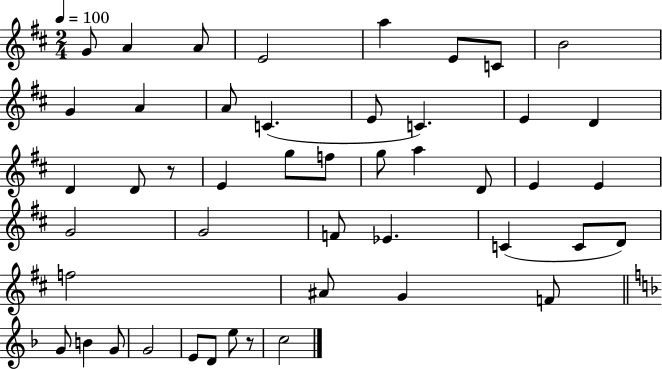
G4/e A4/q A4/e E4/h A5/q E4/e C4/e B4/h G4/q A4/q A4/e C4/q. E4/e C4/q. E4/q D4/q D4/q D4/e R/e E4/q G5/e F5/e G5/e A5/q D4/e E4/q E4/q G4/h G4/h F4/e Eb4/q. C4/q C4/e D4/e F5/h A#4/e G4/q F4/e G4/e B4/q G4/e G4/h E4/e D4/e E5/e R/e C5/h